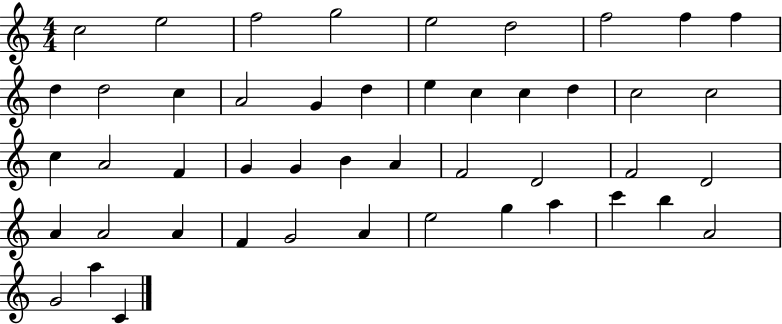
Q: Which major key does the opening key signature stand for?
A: C major